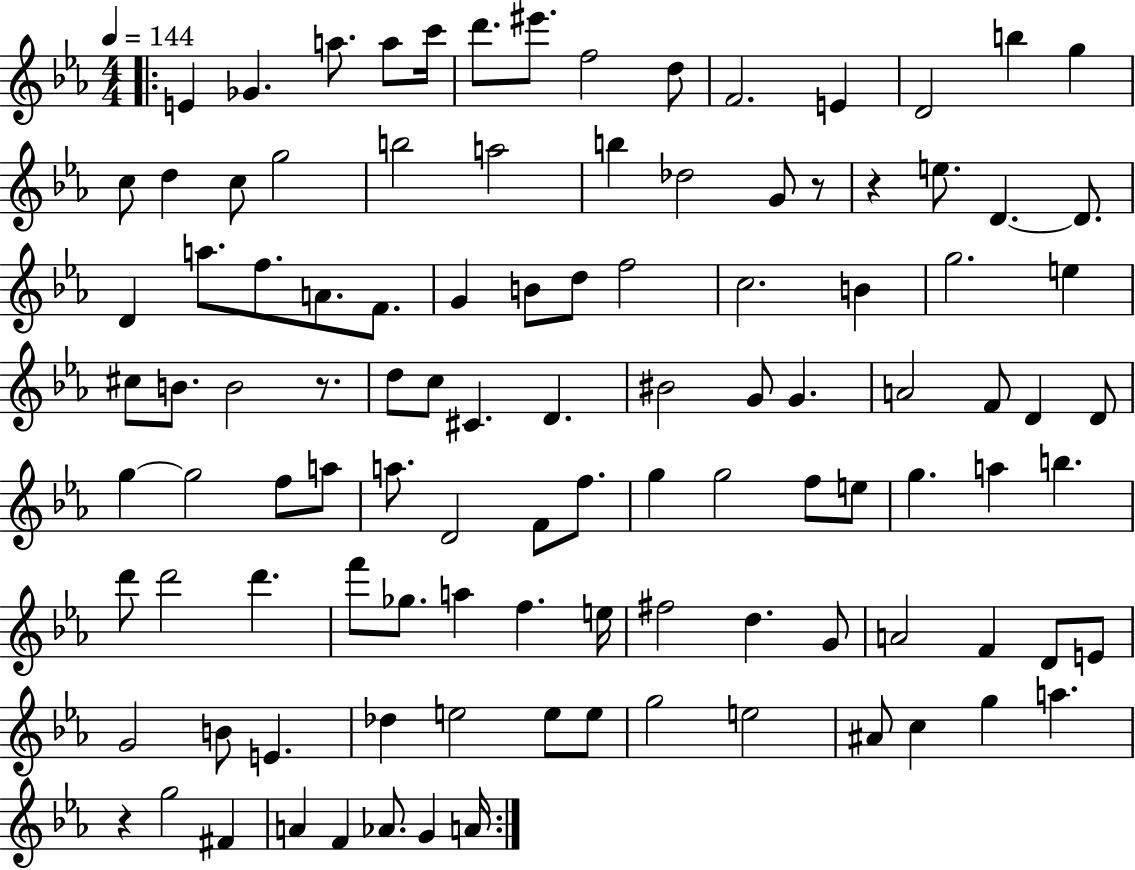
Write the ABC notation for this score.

X:1
T:
M:4/4
L:1/8
Q:1/4=144
K:Eb
|: =E2 _G3 =a3/2 =a c'/2 | d'3/2 ^e'3/2 f4 d | F6 =E2 | D4 =b2 g2 |
c d2 c g4 | =b4 =a4 | =b2 _d4 G z | z2 =e3/2 D3- D3/2 |
D2 =a3/2 f3/2 =A3/2 F3/2 | G2 =B d f4 | c6 =B2 | g6 =e2 |
^c =B3/2 =B4 z3/2 | d c ^C3 D3 | ^B4 G G3 | =A4 F D2 D |
g2- g4 f =a | =a3/2 D4 F f3/2 | g2 g4 f =e | g3 =a2 =b3 |
d' d'4 d'3 | f' _g3/2 =a2 f3 =e/2 | ^f4 d3 G | =A4 F2 D =E |
G4 =B =E3 | _d2 =e4 =e =e | g4 =e4 | ^A c2 g2 =a3 |
z2 g4 ^F2 | =A2 F2 _A3/2 G2 =A/2 :|